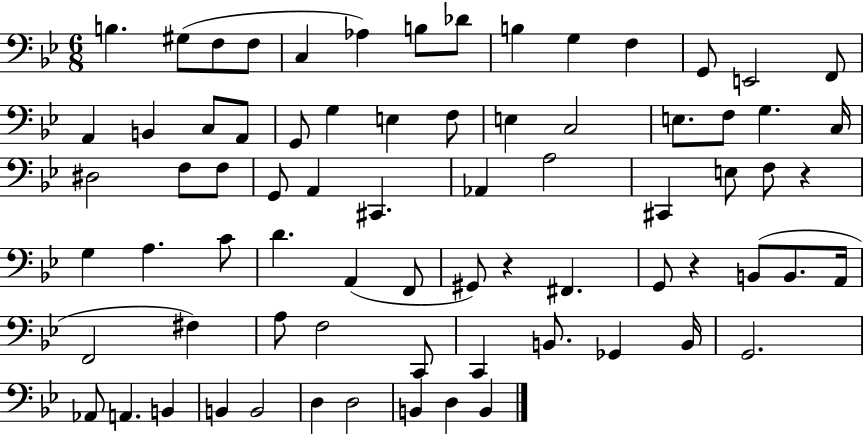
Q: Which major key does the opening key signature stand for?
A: Bb major